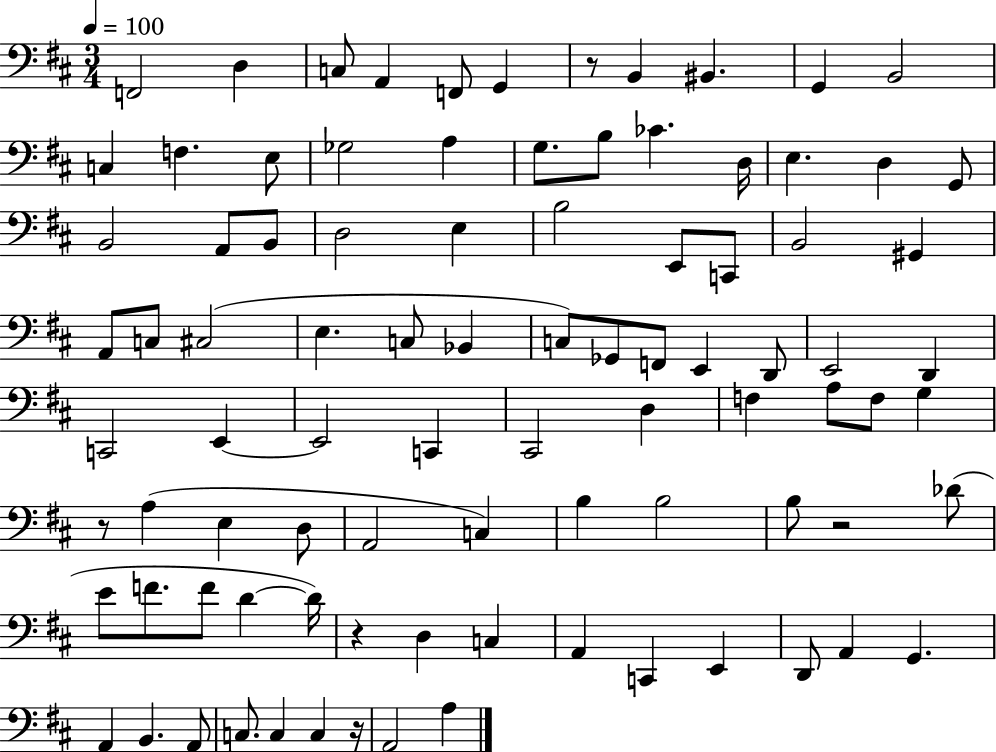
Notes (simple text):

F2/h D3/q C3/e A2/q F2/e G2/q R/e B2/q B#2/q. G2/q B2/h C3/q F3/q. E3/e Gb3/h A3/q G3/e. B3/e Cb4/q. D3/s E3/q. D3/q G2/e B2/h A2/e B2/e D3/h E3/q B3/h E2/e C2/e B2/h G#2/q A2/e C3/e C#3/h E3/q. C3/e Bb2/q C3/e Gb2/e F2/e E2/q D2/e E2/h D2/q C2/h E2/q E2/h C2/q C#2/h D3/q F3/q A3/e F3/e G3/q R/e A3/q E3/q D3/e A2/h C3/q B3/q B3/h B3/e R/h Db4/e E4/e F4/e. F4/e D4/q D4/s R/q D3/q C3/q A2/q C2/q E2/q D2/e A2/q G2/q. A2/q B2/q. A2/e C3/e. C3/q C3/q R/s A2/h A3/q